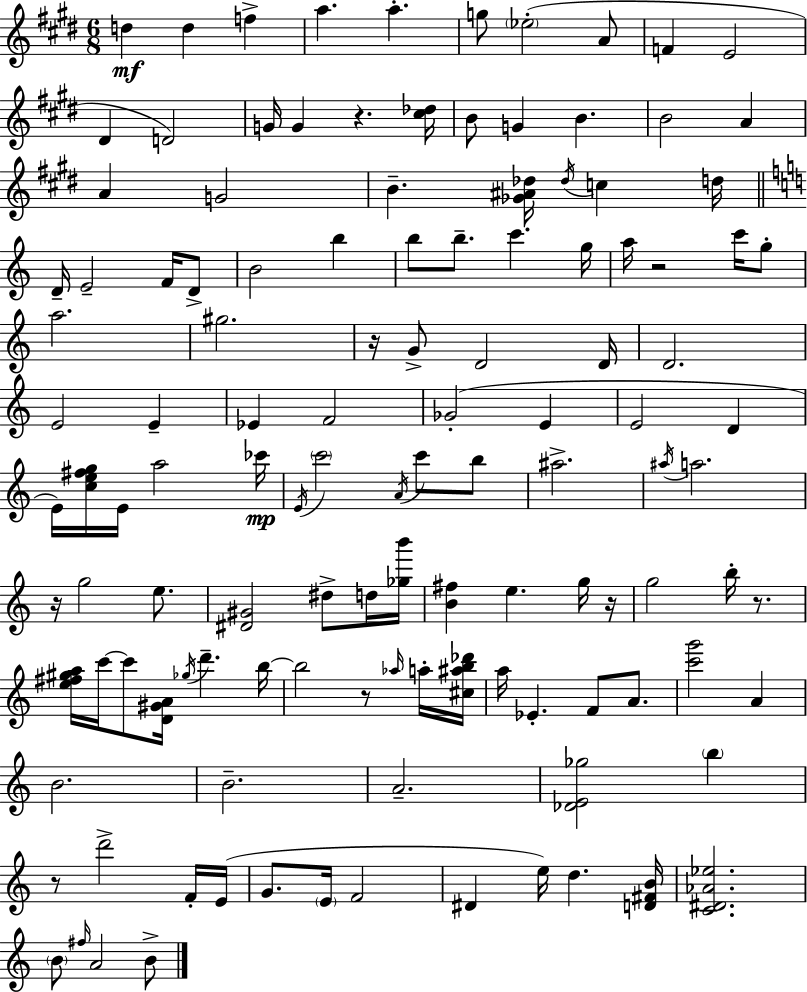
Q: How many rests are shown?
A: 8